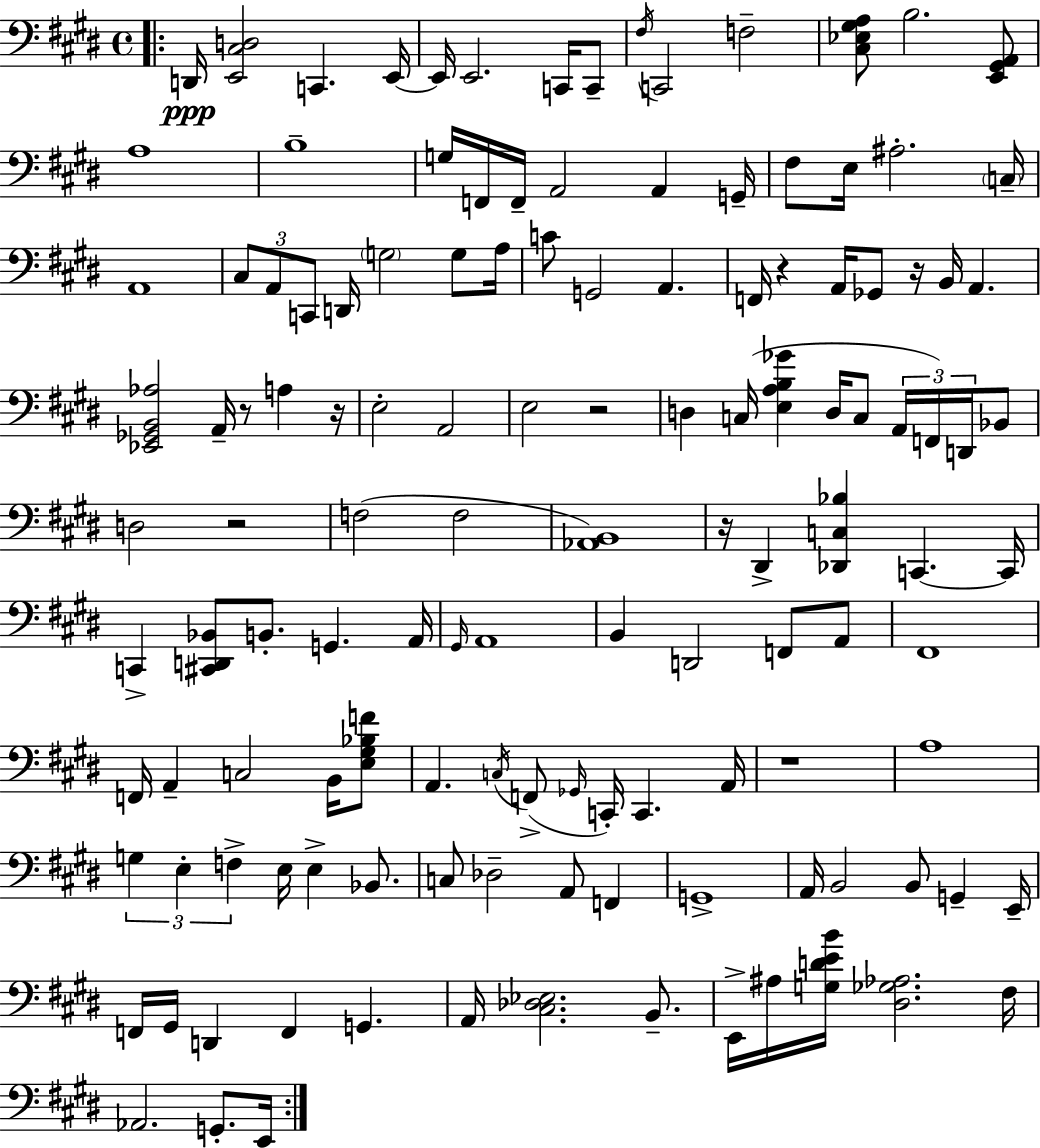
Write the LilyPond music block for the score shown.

{
  \clef bass
  \time 4/4
  \defaultTimeSignature
  \key e \major
  \repeat volta 2 { \bar ".|:" d,16\ppp <e, cis d>2 c,4. e,16~ | e,16 e,2. c,16 c,8-- | \acciaccatura { fis16 } c,2 f2-- | <cis ees gis a>8 b2. <e, gis, a,>8 | \break a1 | b1-- | g16 f,16 f,16-- a,2 a,4 g,16-- | fis8 e16 ais2.-. \parenthesize c16-- | \break a,1 | \tuplet 3/2 { cis8 a,8 c,8 } d,16 \parenthesize g2 g8 a16 | c'8 g,2 a,4. | f,16 r4 a,16 ges,8 r16 b,16 a,4. | \break <ees, ges, b, aes>2 a,16-- r8 a4 r16 | e2-. a,2 | e2 r2 | d4 c16( <e a b ges'>4 d16 c8 \tuplet 3/2 { a,16 f,16) d,16 } bes,8 | \break d2 r2 | f2( f2 | <aes, b,>1) | r16 dis,4-> <des, c bes>4 c,4.~ c,16 | \break c,4-> <cis, d, bes,>8 b,8.-. g,4. a,16 | \grace { gis,16 } a,1 | b,4 d,2 f,8 a,8 | fis,1 | \break f,16 a,4-- c2 b,16 <e gis bes f'>8 | a,4. \acciaccatura { c16 } f,8->( \grace { ges,16 } c,16-.) c,4. a,16 | r1 | a1 | \break \tuplet 3/2 { g4 e4-. f4-> } e16 e4-> bes,8. | c8 des2-- a,8 f,4 | g,1-> | a,16 b,2 b,8 g,4-- e,16-- | \break f,16 gis,16 d,4 f,4 g,4. | a,16 <cis des ees>2. b,8.-- | e,16-> ais16 <g d' e' b'>16 <dis ges aes>2. fis16 | aes,2. g,8.-. e,16 | \break }
}